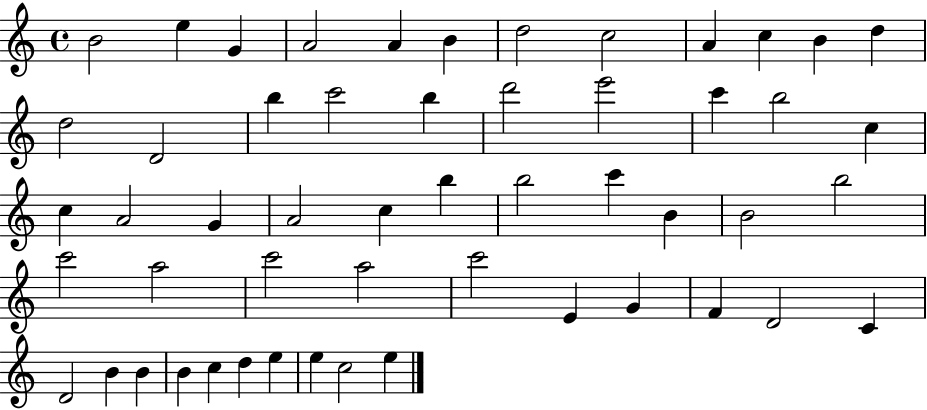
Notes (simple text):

B4/h E5/q G4/q A4/h A4/q B4/q D5/h C5/h A4/q C5/q B4/q D5/q D5/h D4/h B5/q C6/h B5/q D6/h E6/h C6/q B5/h C5/q C5/q A4/h G4/q A4/h C5/q B5/q B5/h C6/q B4/q B4/h B5/h C6/h A5/h C6/h A5/h C6/h E4/q G4/q F4/q D4/h C4/q D4/h B4/q B4/q B4/q C5/q D5/q E5/q E5/q C5/h E5/q